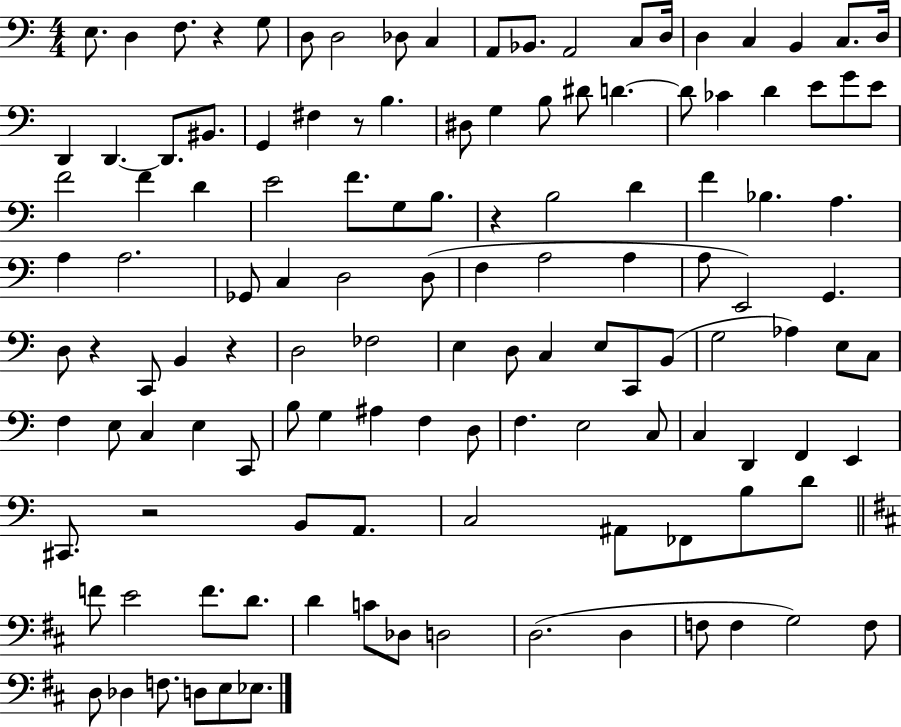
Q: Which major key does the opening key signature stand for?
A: C major